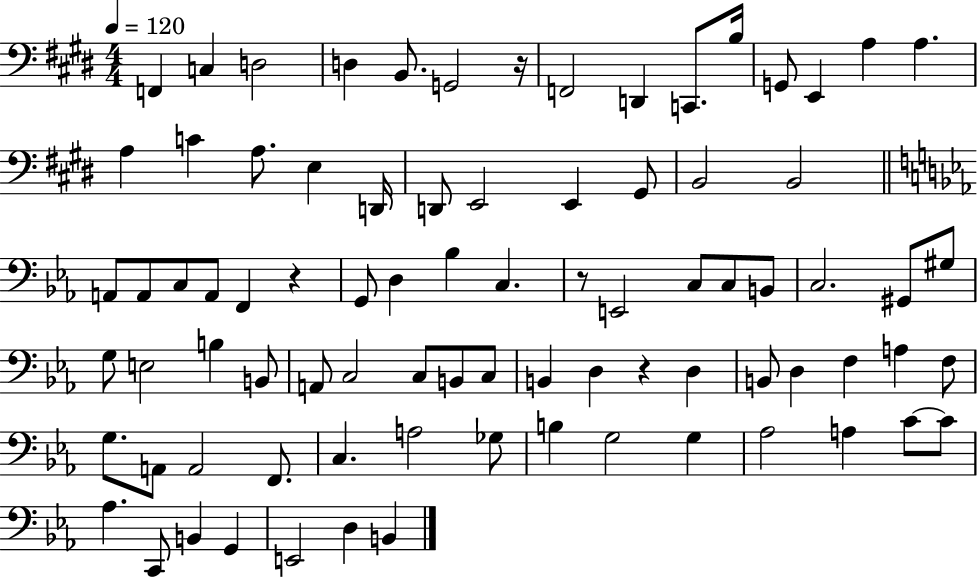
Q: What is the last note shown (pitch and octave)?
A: B2